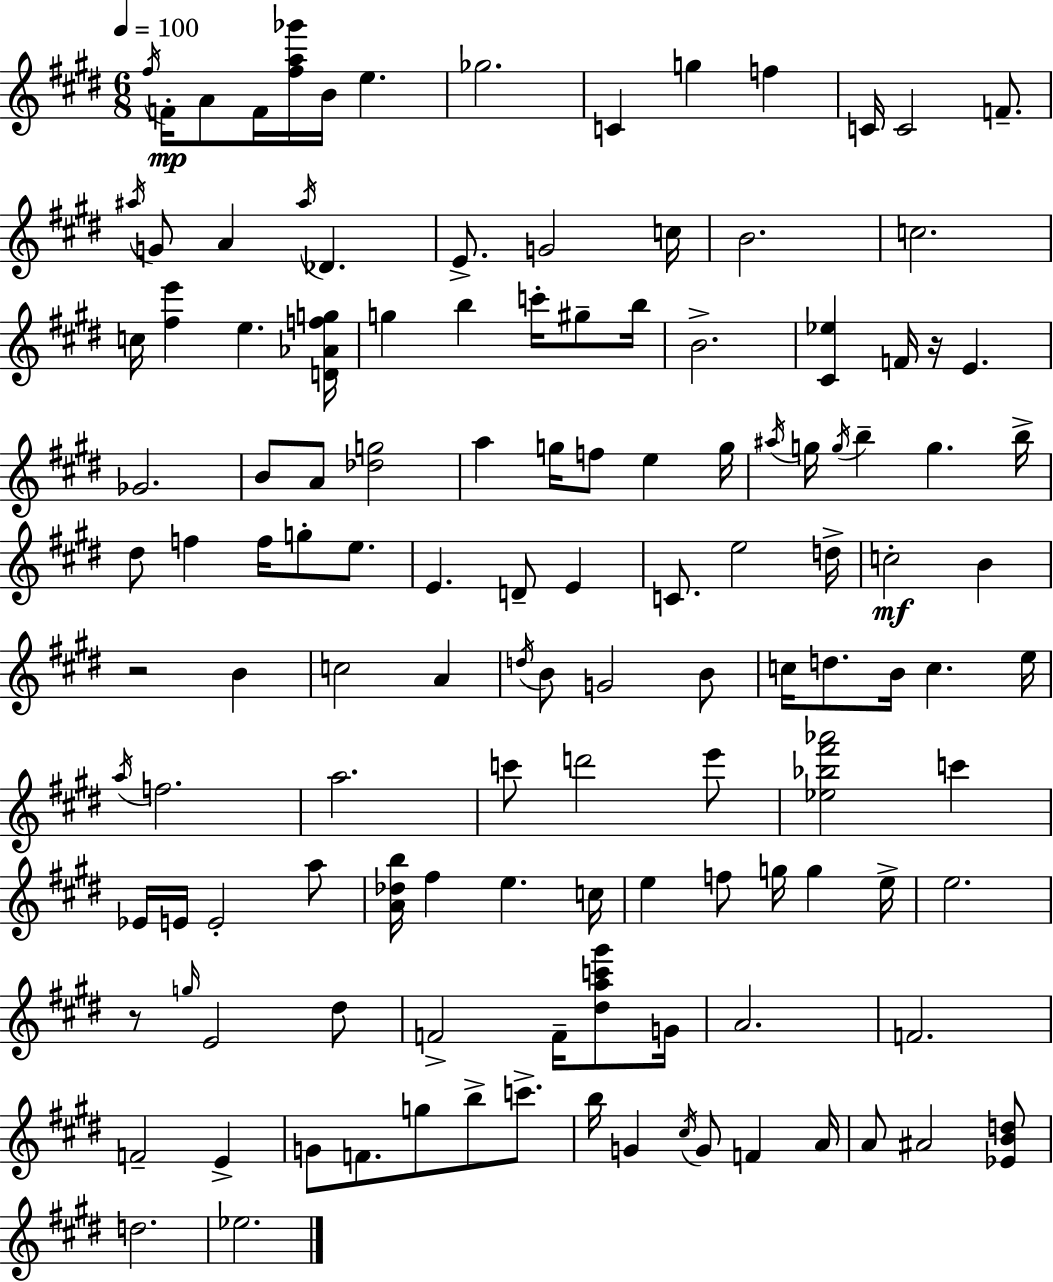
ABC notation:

X:1
T:
M:6/8
L:1/8
Q:1/4=100
K:E
{/f/2} !mp!.=F/2 A =F/2 [^fa_g']/2 B/2 e3 | _g6 | =C2 =g2 =f2 | =C/2 =C4 !tenuto!=F3/2 |
{/^a/2} =G =A2 {/^a/2} _D3 | !accent!E3/2 =G4 =c/2 | B6 | =c6 |
=c/2 [fe']2 e3 [=D_A=f=g]/2 | =g2 b2 .=c'/2 !tenuto!^g b/2 | !accent!B6 | [C_e]2 =F/2 z/2 =E3 |
_G6 | B A [_d=g]4 | a2 =g/2 =f e2 =g/2 | {/^a/2} =g/2 {/=g/2} !tenuto!b2 =g3 !accent!b/2 |
d =f2 =f/2 .=g e3/2 | E3 !tenuto!=D E2 | =C3/2 e4 !accent!=d/2 | !mf!.=c4 B2 |
z4 B2 | =c4 A2 | {/=d/2} B =G4 B | =c/2 =d3/2 B/2 =c3 e/2 |
{/a/2} =f6 | a6 | =c' =d'4 e' | [_e_bf'_a']4 =c'2 |
_E/2 =E/2 .=E4 a | [A_db]/2 f2 e3 =c/2 | e2 =f =g/2 =g2 !accent!e/2 | e6 |
z {=g/2} E4 d | !accent!=F4 !tenuto!=F/2 [da=c'g'] =G/2 | A6 | =F6 |
!tenuto!=F4 !accent!E2 | =G =F3/2 =g !accent!b !accent!=c'3/2 | b/2 =G2 {/c/2} =G =F2 A/2 | A ^A4 [_EB=d] |
=d6 | _e6 |]